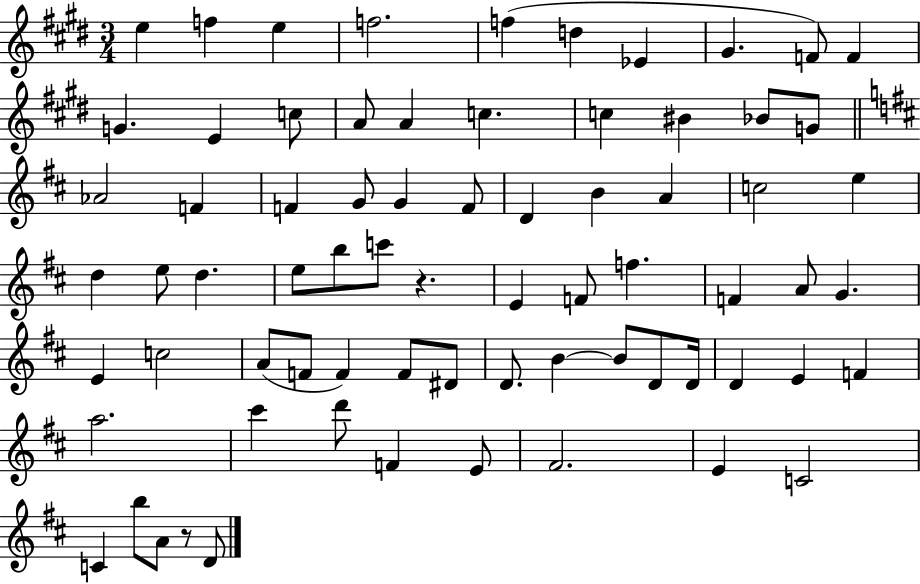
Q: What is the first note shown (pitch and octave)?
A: E5